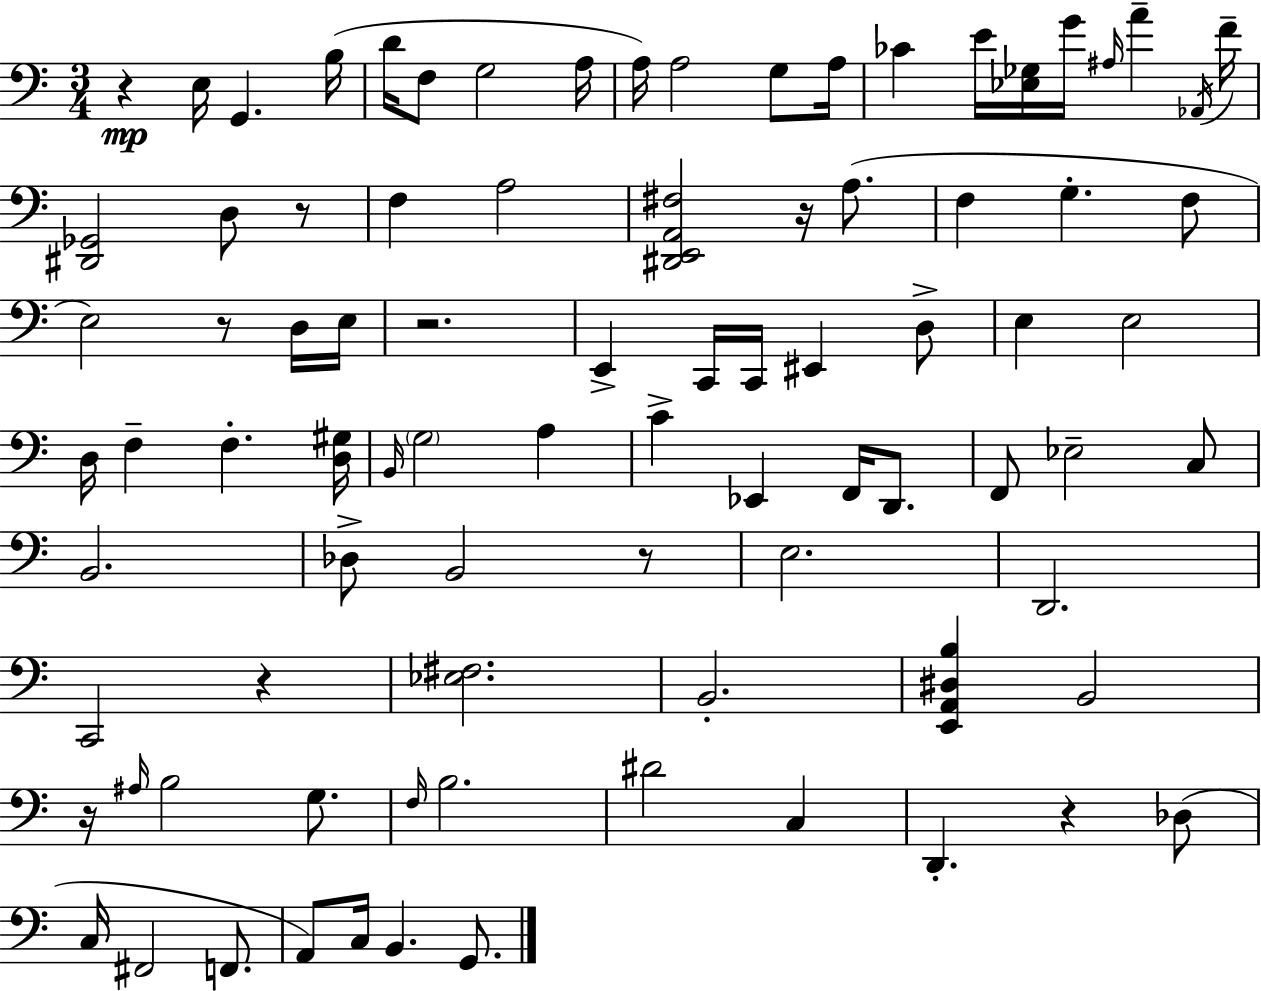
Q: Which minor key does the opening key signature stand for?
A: A minor